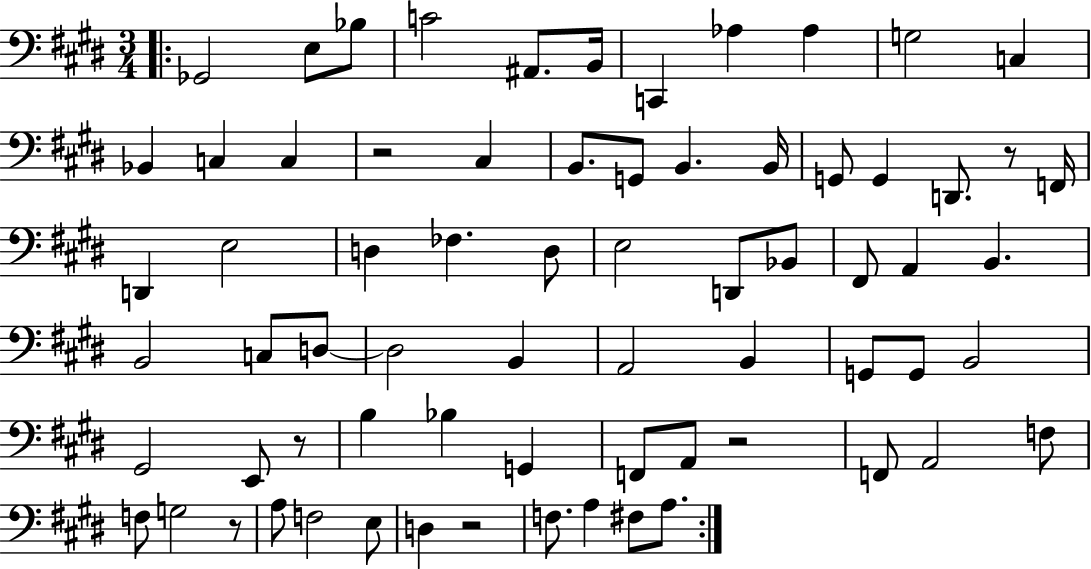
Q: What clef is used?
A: bass